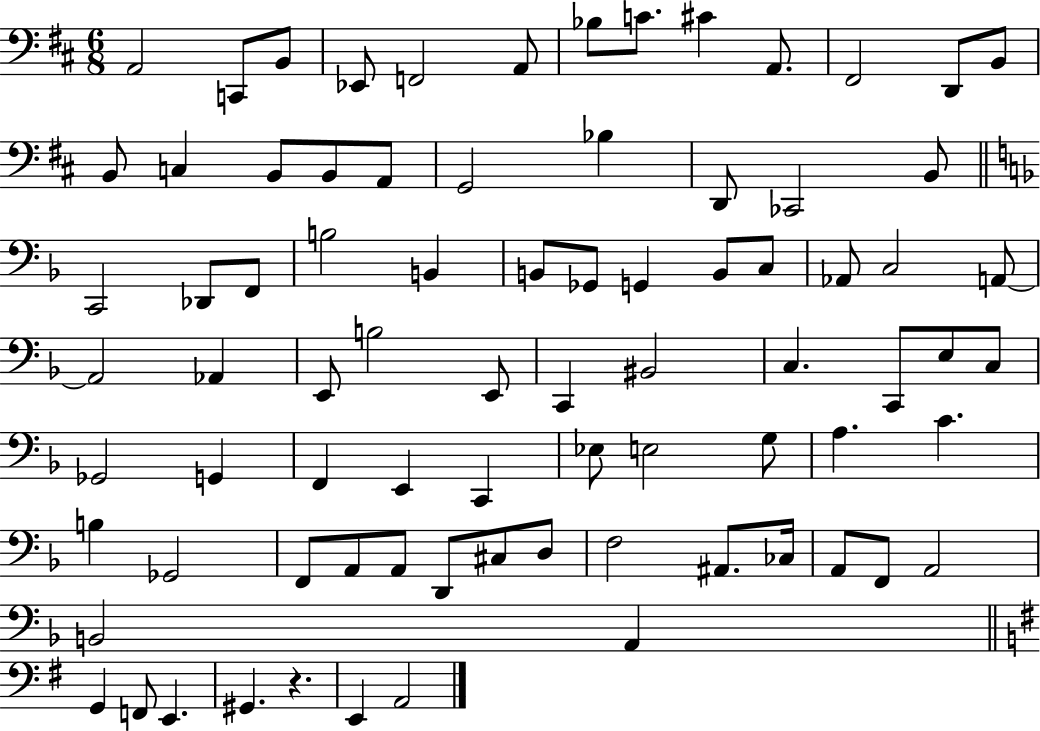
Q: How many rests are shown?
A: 1